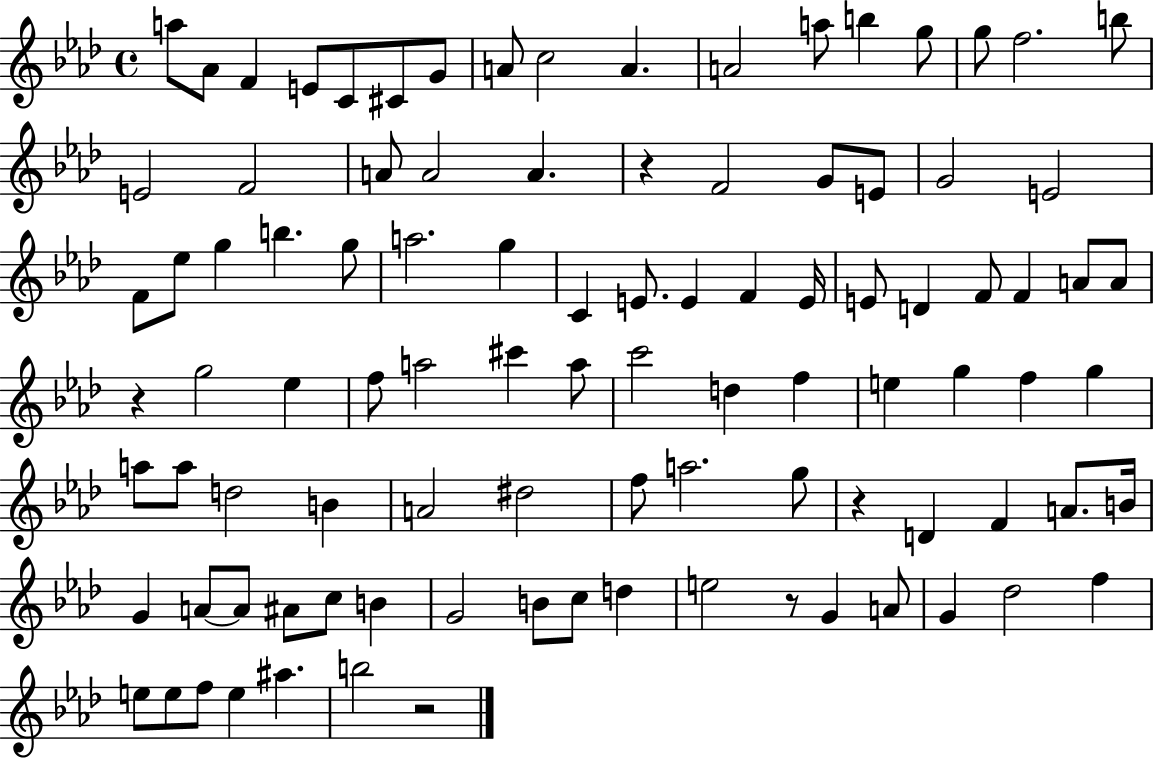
{
  \clef treble
  \time 4/4
  \defaultTimeSignature
  \key aes \major
  a''8 aes'8 f'4 e'8 c'8 cis'8 g'8 | a'8 c''2 a'4. | a'2 a''8 b''4 g''8 | g''8 f''2. b''8 | \break e'2 f'2 | a'8 a'2 a'4. | r4 f'2 g'8 e'8 | g'2 e'2 | \break f'8 ees''8 g''4 b''4. g''8 | a''2. g''4 | c'4 e'8. e'4 f'4 e'16 | e'8 d'4 f'8 f'4 a'8 a'8 | \break r4 g''2 ees''4 | f''8 a''2 cis'''4 a''8 | c'''2 d''4 f''4 | e''4 g''4 f''4 g''4 | \break a''8 a''8 d''2 b'4 | a'2 dis''2 | f''8 a''2. g''8 | r4 d'4 f'4 a'8. b'16 | \break g'4 a'8~ a'8 ais'8 c''8 b'4 | g'2 b'8 c''8 d''4 | e''2 r8 g'4 a'8 | g'4 des''2 f''4 | \break e''8 e''8 f''8 e''4 ais''4. | b''2 r2 | \bar "|."
}